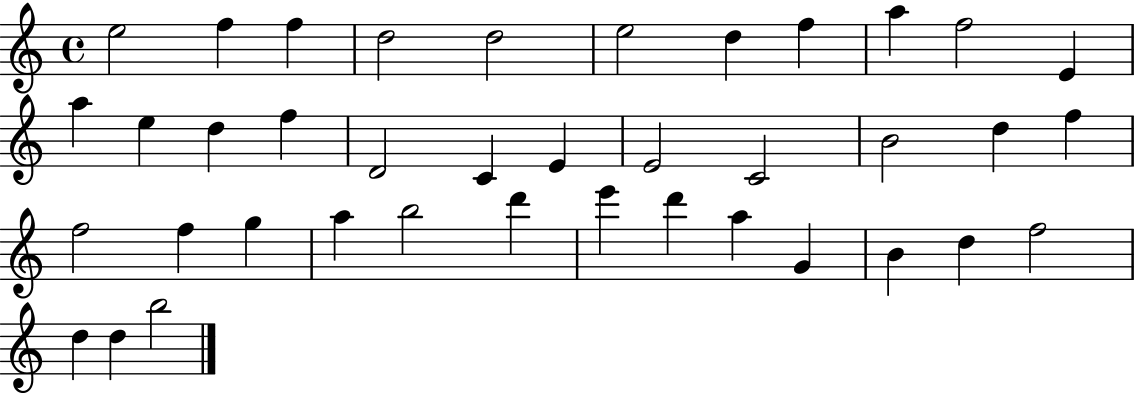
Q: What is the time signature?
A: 4/4